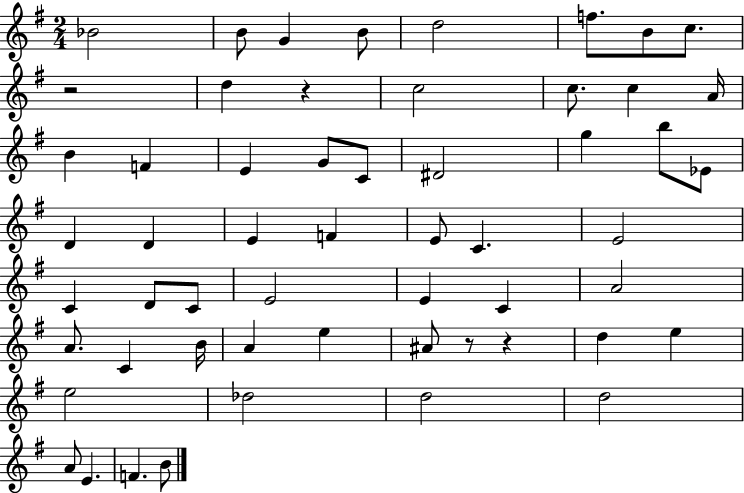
Bb4/h B4/e G4/q B4/e D5/h F5/e. B4/e C5/e. R/h D5/q R/q C5/h C5/e. C5/q A4/s B4/q F4/q E4/q G4/e C4/e D#4/h G5/q B5/e Eb4/e D4/q D4/q E4/q F4/q E4/e C4/q. E4/h C4/q D4/e C4/e E4/h E4/q C4/q A4/h A4/e. C4/q B4/s A4/q E5/q A#4/e R/e R/q D5/q E5/q E5/h Db5/h D5/h D5/h A4/e E4/q. F4/q. B4/e